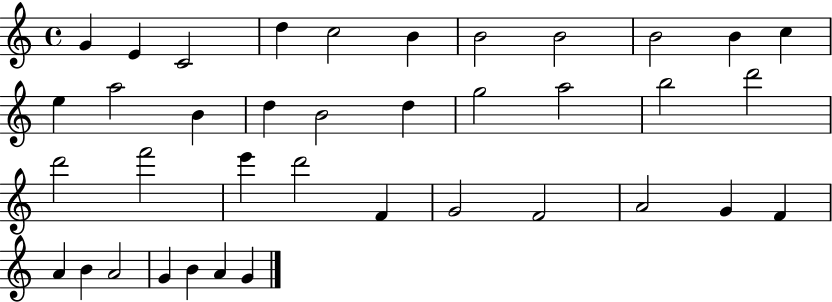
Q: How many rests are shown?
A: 0